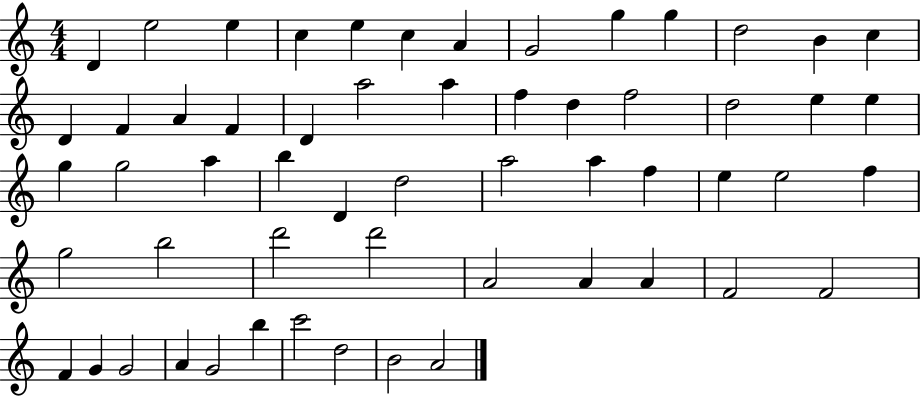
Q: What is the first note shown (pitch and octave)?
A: D4